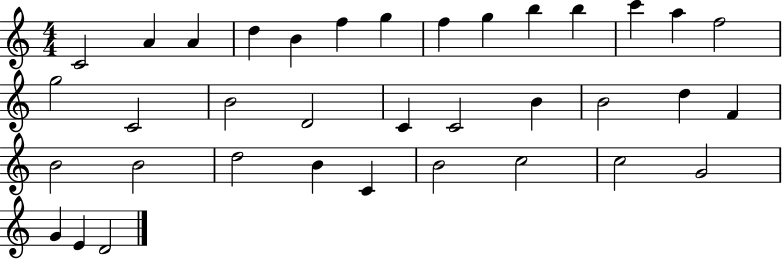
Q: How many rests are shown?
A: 0